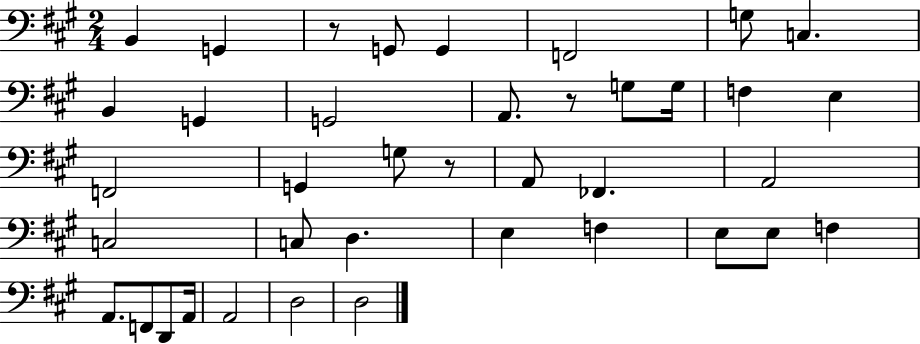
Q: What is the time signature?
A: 2/4